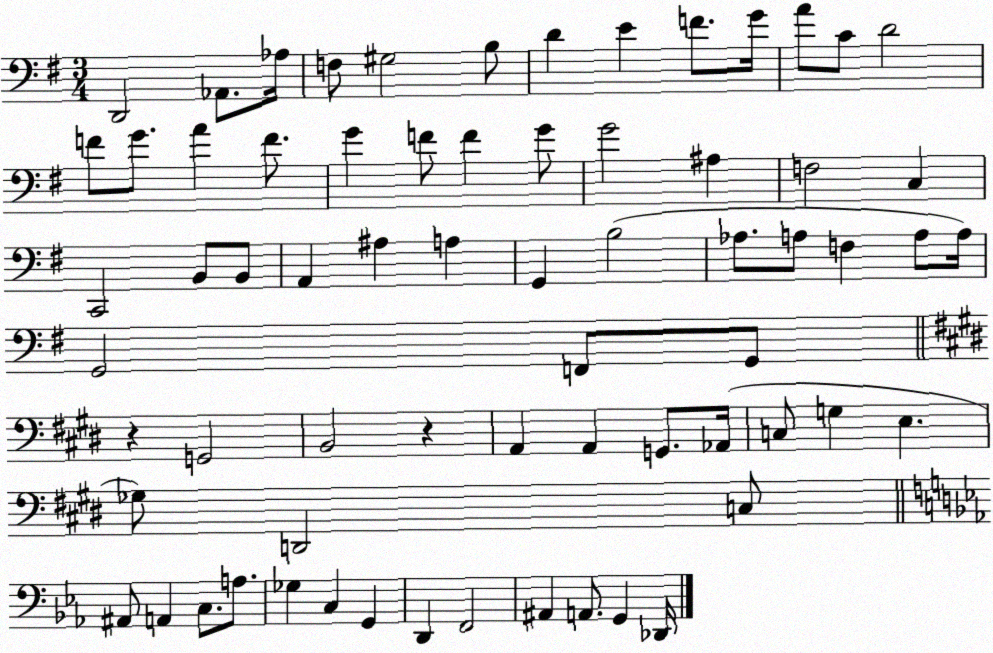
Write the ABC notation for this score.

X:1
T:
M:3/4
L:1/8
K:G clef=bass
D,,4 _A,,3/2 _A,/2 | =F, ^G,4 B, | D2 E2 =F3/2 G/2 | A C D4 |
=F G3/2 A2 =F3/2 | G2 =F =F2 G | G4 ^A,2 | =F,4 C,2 |
C,,4 B,, B,, | A,,2 ^A,2 =A,2 | G,,2 (B,4 | _A,3/2 =A, =F,2 =A, =A,/2) |
G,,4 =F,, G,, ||
K:E clef=bass
z2 =G,,4 | B,,4 z2 | A,,2 A,,2 =G,,3/2 (_A,,/2 | =C, =G,2 E,3 |
_G,) =D,,4 =C, ||
K:Cm clef=bass
^A,, =A,,2 C,3/2 =A,3/2 | _G,2 C,2 =G,,2 | D,,2 F,,4 | ^A,,2 =A,,3/2 G,,2 _D,,/2 |]